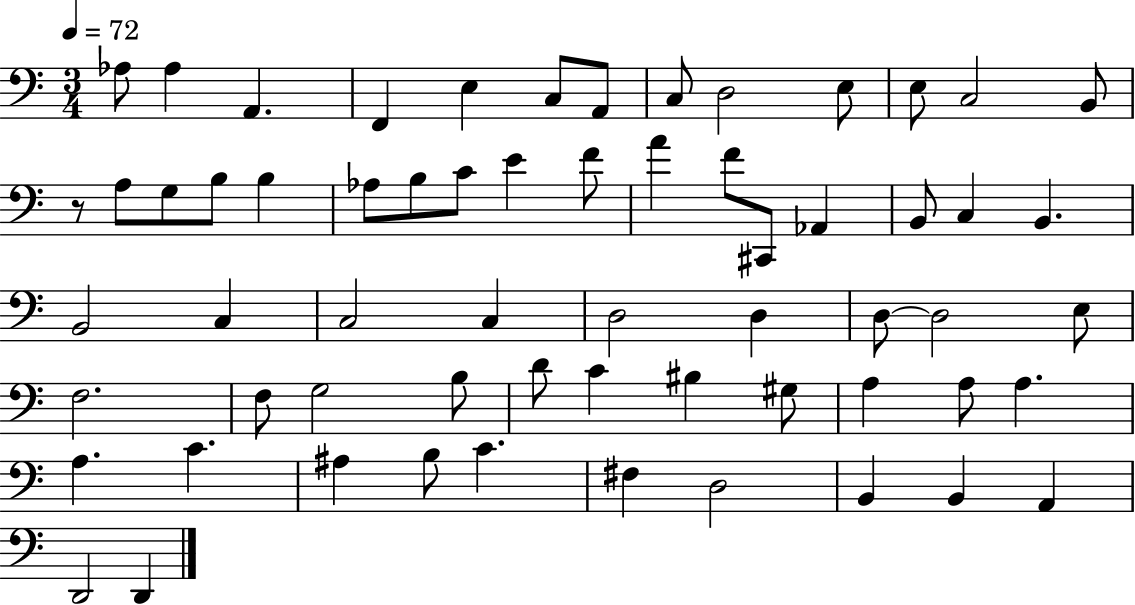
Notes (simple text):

Ab3/e Ab3/q A2/q. F2/q E3/q C3/e A2/e C3/e D3/h E3/e E3/e C3/h B2/e R/e A3/e G3/e B3/e B3/q Ab3/e B3/e C4/e E4/q F4/e A4/q F4/e C#2/e Ab2/q B2/e C3/q B2/q. B2/h C3/q C3/h C3/q D3/h D3/q D3/e D3/h E3/e F3/h. F3/e G3/h B3/e D4/e C4/q B#3/q G#3/e A3/q A3/e A3/q. A3/q. C4/q. A#3/q B3/e C4/q. F#3/q D3/h B2/q B2/q A2/q D2/h D2/q